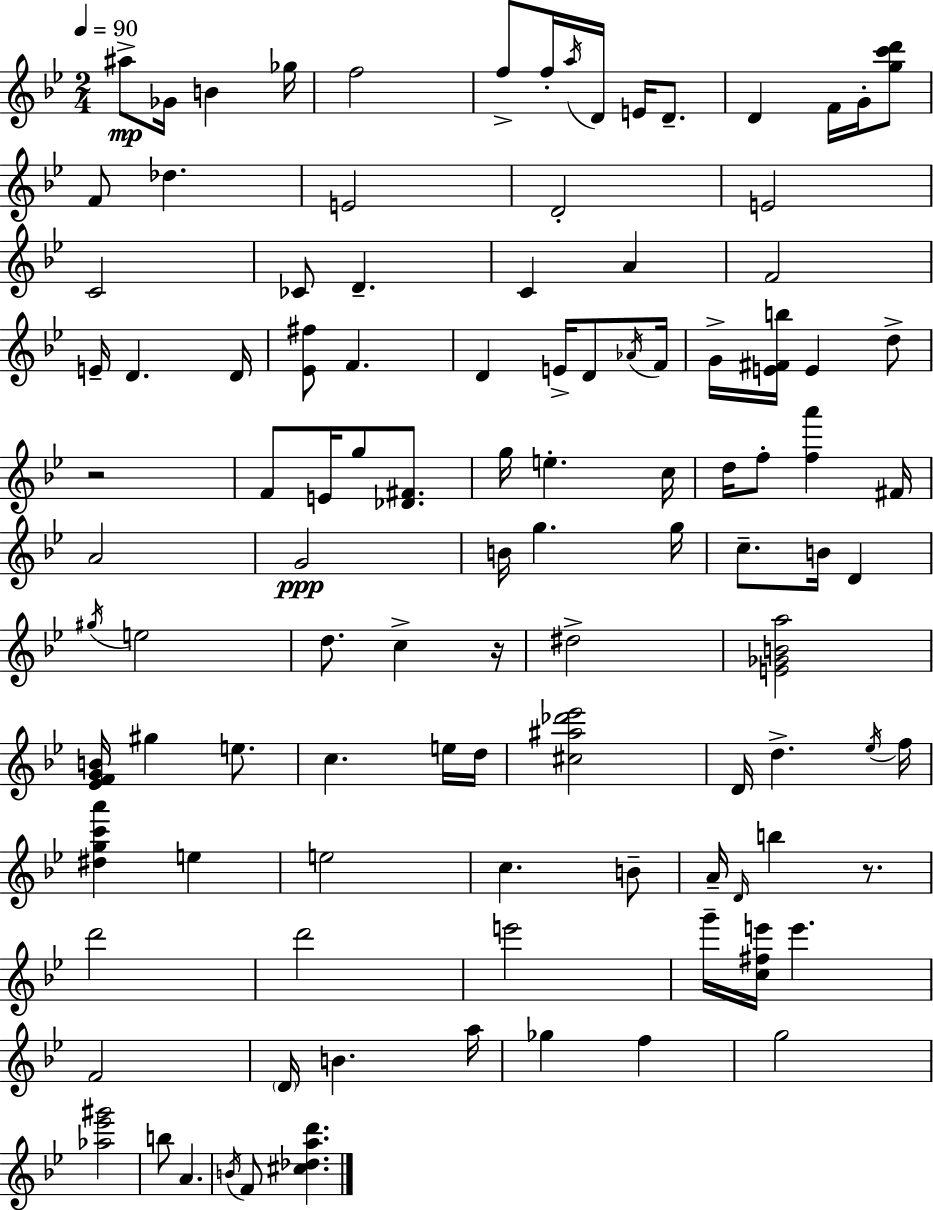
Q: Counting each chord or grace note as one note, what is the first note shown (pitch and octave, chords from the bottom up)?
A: A#5